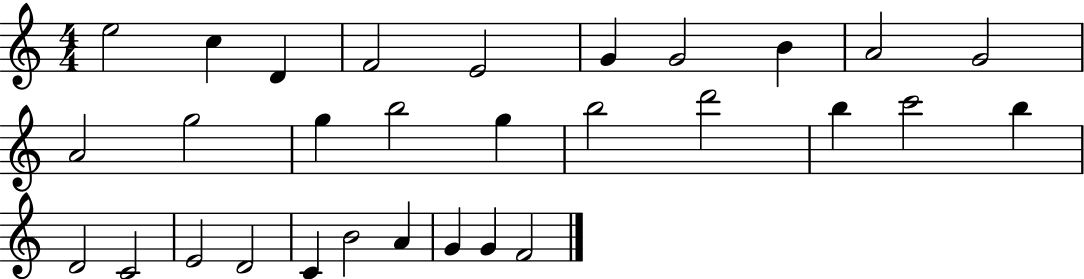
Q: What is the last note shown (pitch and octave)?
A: F4